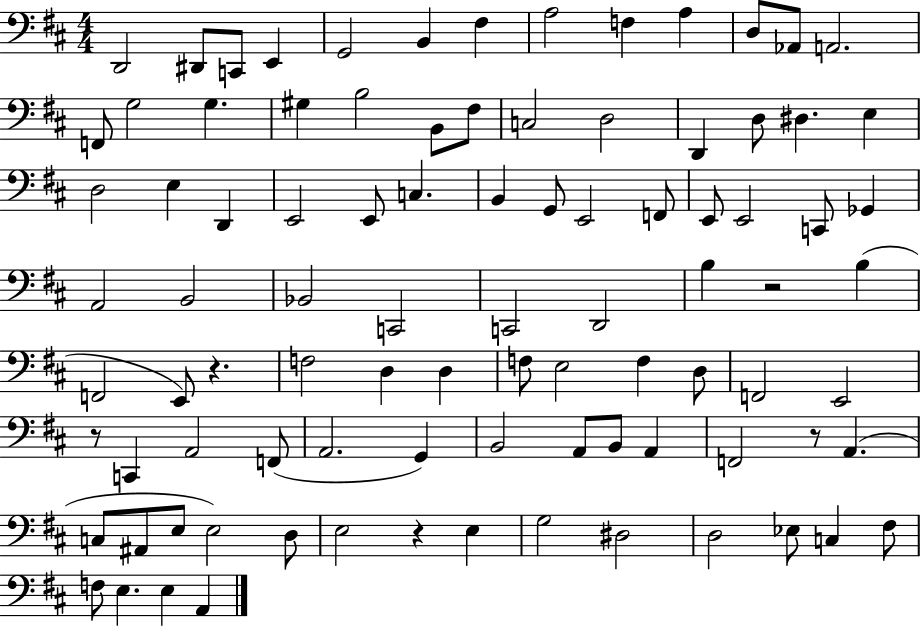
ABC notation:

X:1
T:
M:4/4
L:1/8
K:D clef=bass
D,,4 ^D,, =C,, E,,2 | G,,4 B,,2 F,2 | A,4 =F,2 A,2 | D, _A,, =A,,6 |
=F,, G,4 G,3 | ^G,2 B,4 B,, F, | =C,4 D,4 | D,,2 D, ^D,3 E,2 |
D,4 E,2 D,,2 | E,,4 E,, =C,3 | B,,2 G,, E,,4 =F,, | E,, E,,4 =C,, _G,,2 |
A,,4 B,,4 | _B,,4 =C,,4 | =C,,4 D,,4 | B,2 z4 (B,2 |
=F,,4 E,,) z3 | =F,4 D,2 D,2 | =F, E,4 =F,2 D, | =F,,4 E,,4 |
z =C,,2 A,,4 (=F,, | A,,6 G,,2) | B,,4 A,, B,, A,,2 | =F,,4 z (A,,3 |
=C, ^A,, E, E,4) D, | E,4 z2 E,2 | G,4 ^D,4 | D,4 _E, =C,2 F, |
=F, E,3 E,2 A,,2 |]